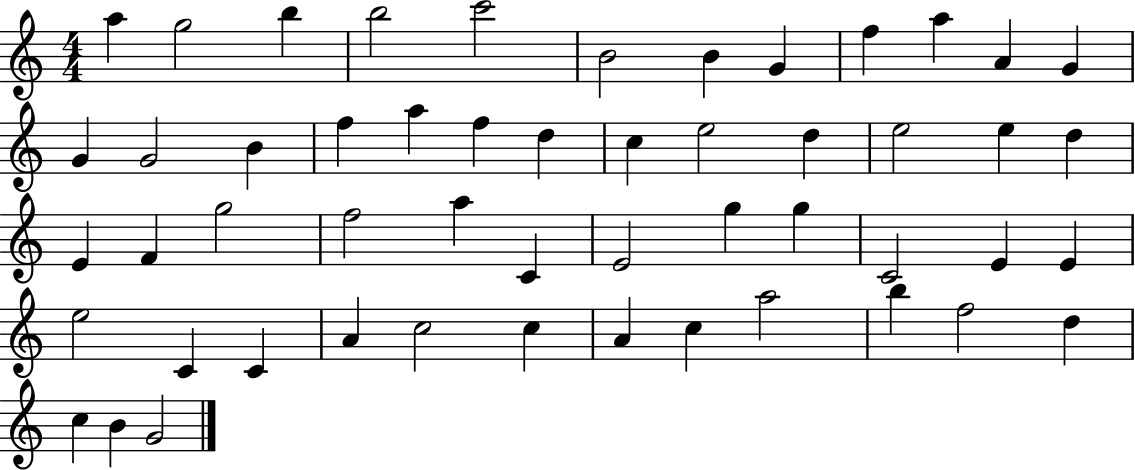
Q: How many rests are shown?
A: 0